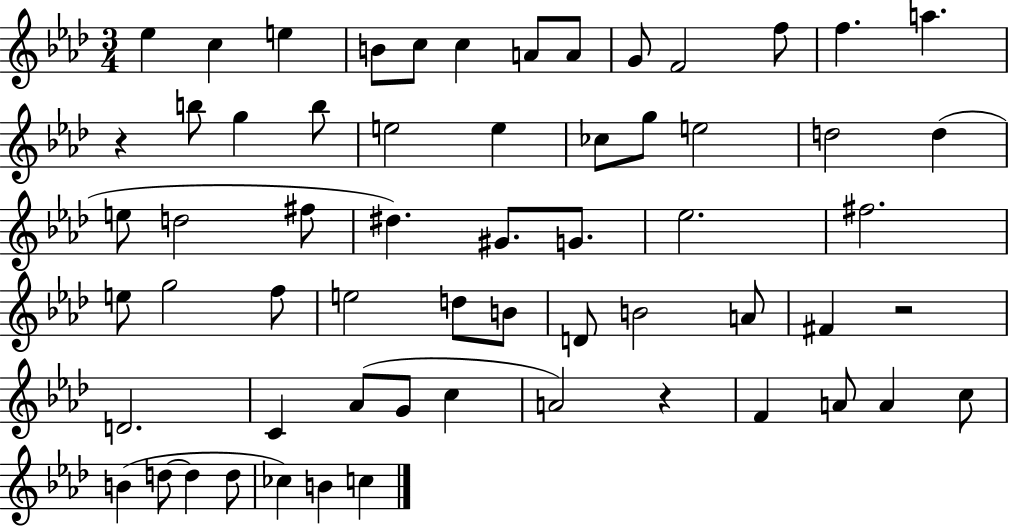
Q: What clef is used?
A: treble